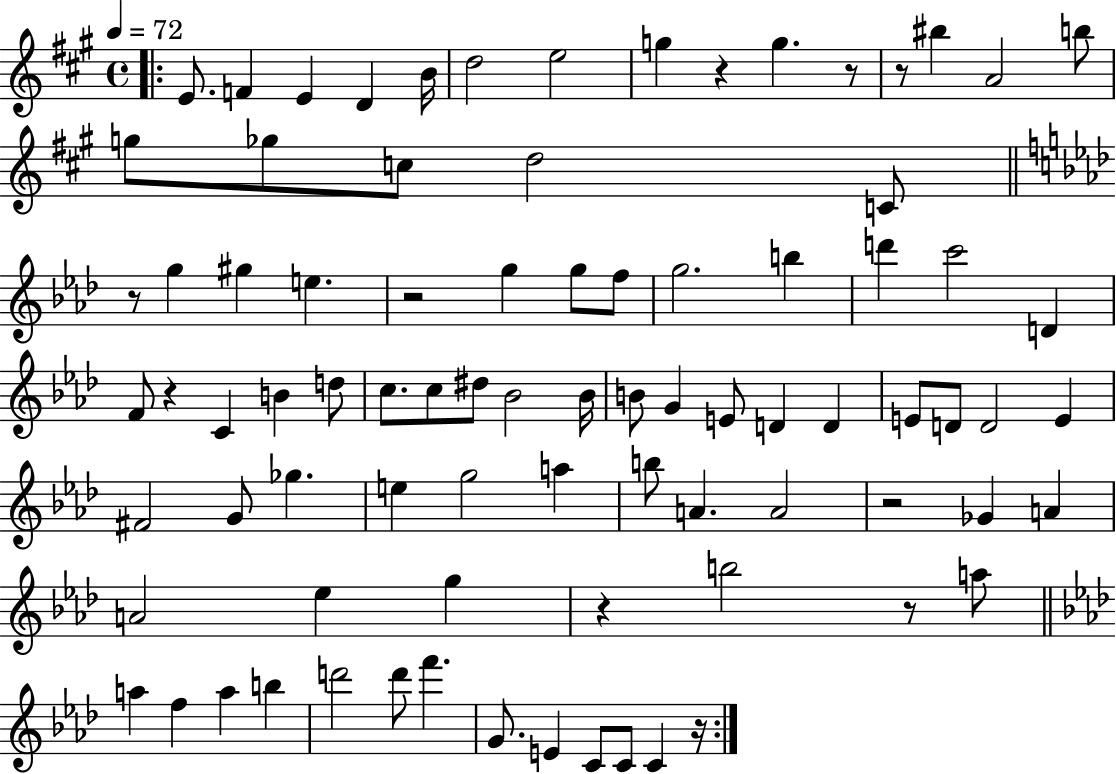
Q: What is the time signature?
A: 4/4